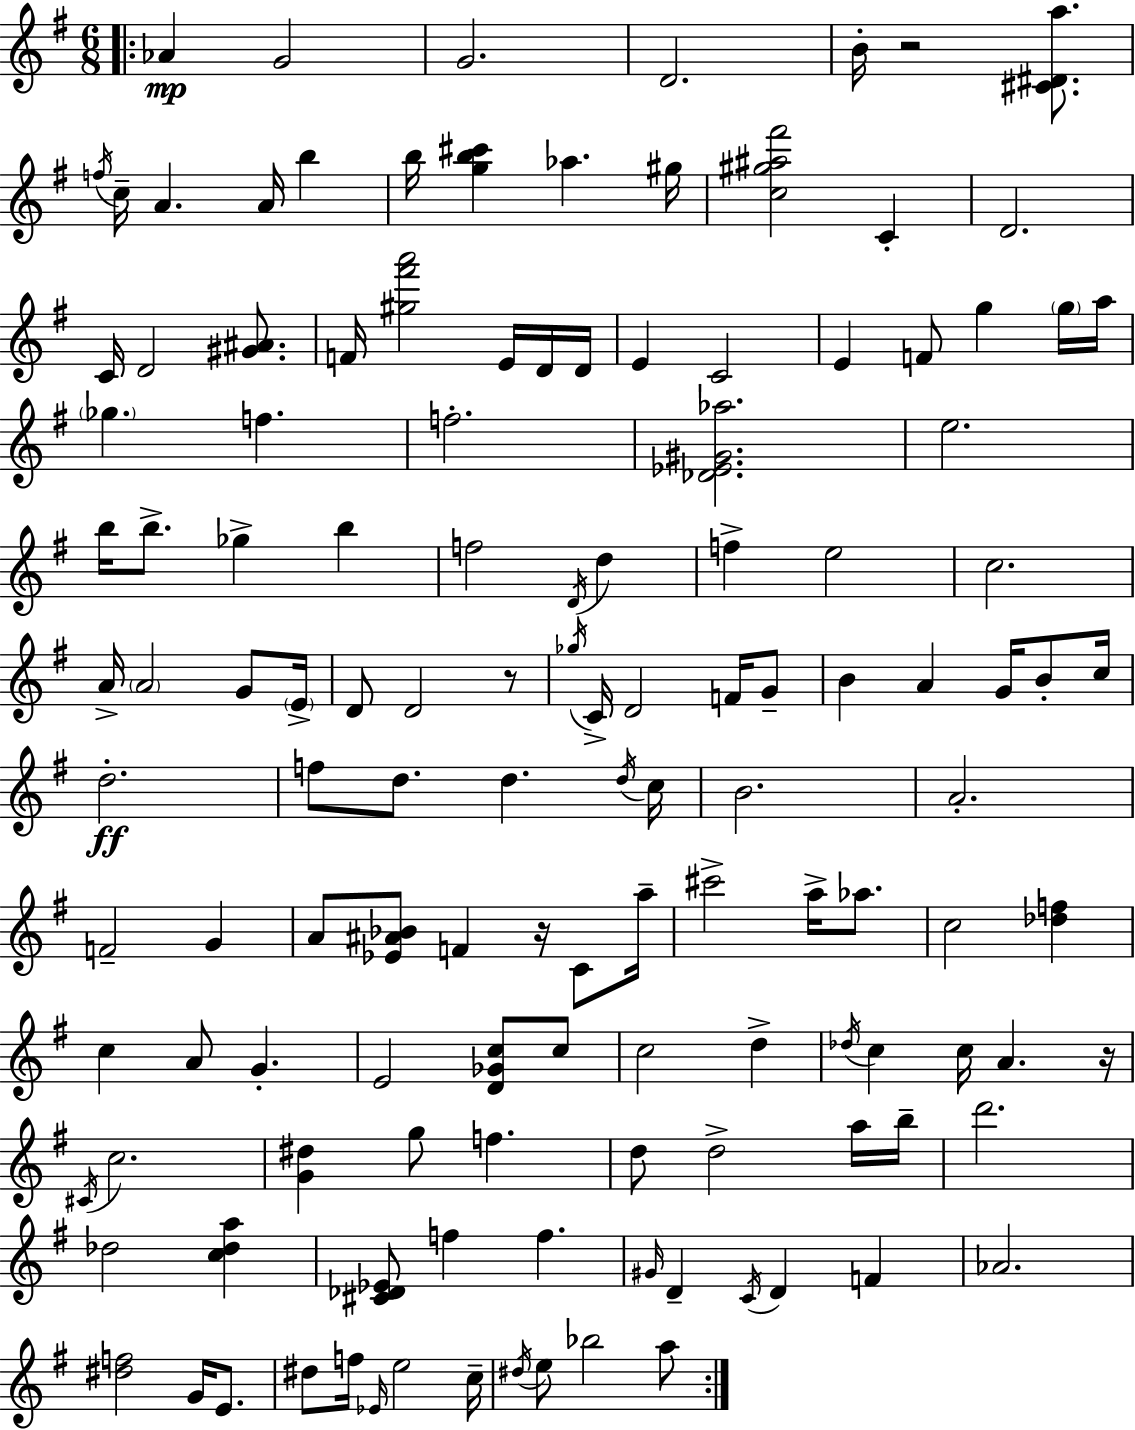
Ab4/q G4/h G4/h. D4/h. B4/s R/h [C#4,D#4,A5]/e. {F5/s} C5/s A4/q. A4/s B5/q B5/s [G5,B5,C#6]/q Ab5/q. G#5/s [C5,G#5,A#5,F#6]/h C4/q D4/h. C4/s D4/h [G#4,A#4]/e. F4/s [G#5,F#6,A6]/h E4/s D4/s D4/s E4/q C4/h E4/q F4/e G5/q G5/s A5/s Gb5/q. F5/q. F5/h. [Db4,Eb4,G#4,Ab5]/h. E5/h. B5/s B5/e. Gb5/q B5/q F5/h {D4/s} D5/q F5/q E5/h C5/h. A4/s A4/h G4/e E4/s D4/e D4/h R/e {Gb5/s} C4/s D4/h F4/s G4/e B4/q A4/q G4/s B4/e C5/s D5/h. F5/e D5/e. D5/q. {D5/s} C5/s B4/h. A4/h. F4/h G4/q A4/e [Eb4,A#4,Bb4]/e F4/q R/s C4/e A5/s C#6/h A5/s Ab5/e. C5/h [Db5,F5]/q C5/q A4/e G4/q. E4/h [D4,Gb4,C5]/e C5/e C5/h D5/q {Db5/s} C5/q C5/s A4/q. R/s {C#4/s} C5/h. [G4,D#5]/q G5/e F5/q. D5/e D5/h A5/s B5/s D6/h. Db5/h [C5,Db5,A5]/q [C#4,Db4,Eb4]/e F5/q F5/q. {G#4/s} D4/q {C4/s} D4/q F4/q Ab4/h. [D#5,F5]/h G4/s E4/e. D#5/e F5/s {Eb4/s} E5/h C5/s {D#5/s} E5/e Bb5/h A5/e